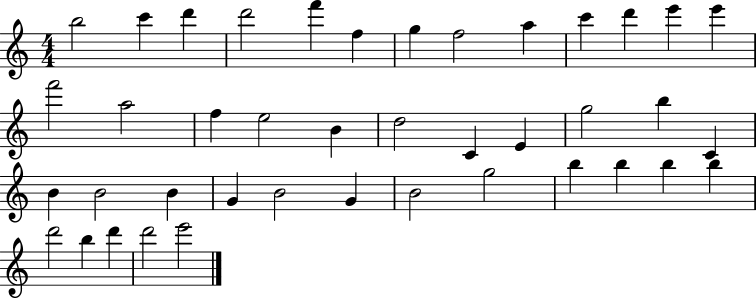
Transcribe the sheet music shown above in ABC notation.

X:1
T:
M:4/4
L:1/8
K:C
b4 c'2 d'2 | d'4 f'2 f2 | g2 f4 a2 | c'2 d'2 e'2 e'2 |
f'4 a4 | f2 e4 B2 | d4 C2 E2 | g4 b2 C2 |
B2 B4 B2 | G2 B4 G2 | B4 g4 | b2 b2 b2 b2 |
d'4 b2 d'2 | d'4 e'4 |]